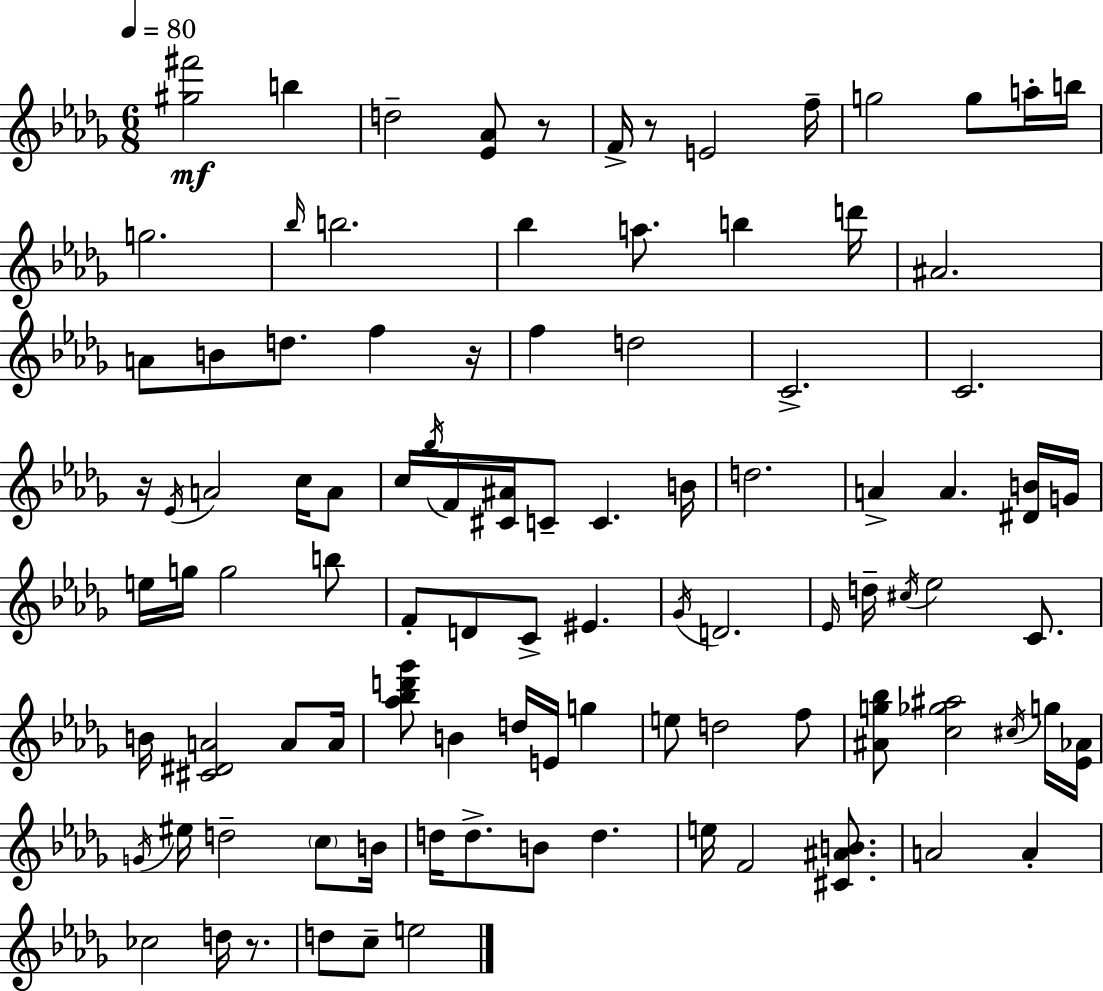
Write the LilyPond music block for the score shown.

{
  \clef treble
  \numericTimeSignature
  \time 6/8
  \key bes \minor
  \tempo 4 = 80
  <gis'' fis'''>2\mf b''4 | d''2-- <ees' aes'>8 r8 | f'16-> r8 e'2 f''16-- | g''2 g''8 a''16-. b''16 | \break g''2. | \grace { bes''16 } b''2. | bes''4 a''8. b''4 d'''16 | ais'2. | \break a'8 b'8 d''8. f''4 r16 | f''4 d''2 | c'2.-> | c'2. | \break r16 \acciaccatura { ees'16 } a'2 c''16 a'8 | c''16 \acciaccatura { bes''16 } f'16 <cis' ais'>16 c'8-- c'4. b'16 | d''2. | a'4-> a'4. <dis' b'>16 g'16 | \break e''16 g''16 g''2 b''8 | f'8-. d'8 c'8-> eis'4. | \acciaccatura { ges'16 } d'2. | \grace { ees'16 } d''16-- \acciaccatura { cis''16 } ees''2 c'8. | \break b'16 <cis' dis' a'>2 a'8 a'16 | <aes'' bes'' d''' ges'''>8 b'4 d''16 e'16 g''4 | e''8 d''2 f''8 | <ais' g'' bes''>8 <c'' ges'' ais''>2 \acciaccatura { cis''16 } g''16 <ees' aes'>16 | \break \acciaccatura { g'16 } eis''16 d''2-- \parenthesize c''8 b'16 | d''16 d''8.-> b'8 d''4. | e''16 f'2 <cis' ais' b'>8. | a'2 a'4-. | \break ces''2 d''16 r8. | d''8 c''8-- e''2 | \bar "|."
}